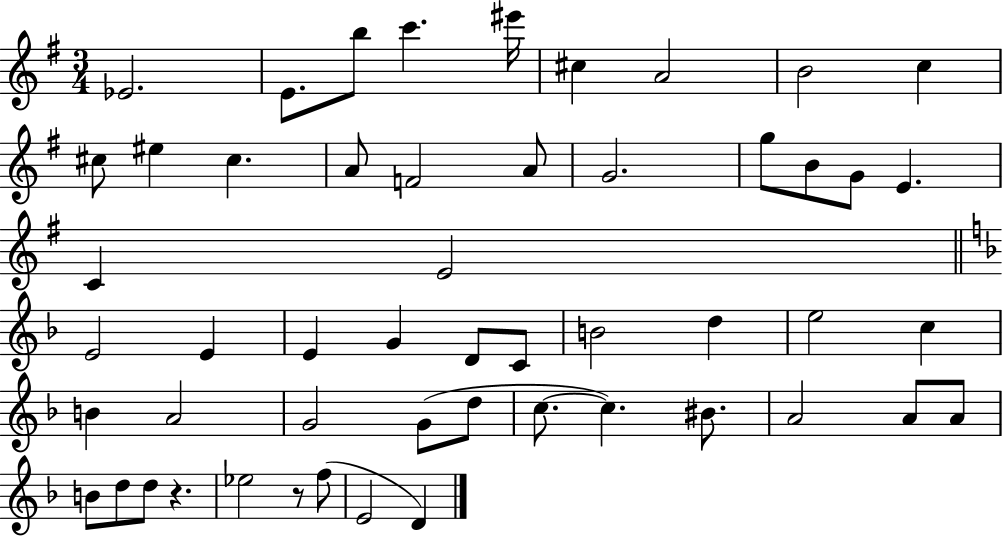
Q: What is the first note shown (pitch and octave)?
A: Eb4